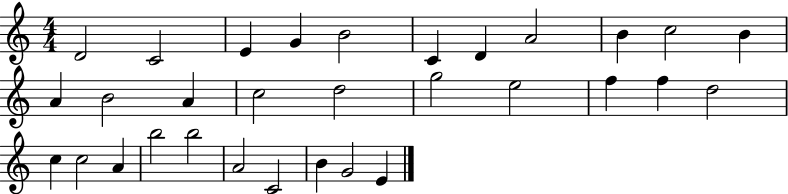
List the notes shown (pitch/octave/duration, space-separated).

D4/h C4/h E4/q G4/q B4/h C4/q D4/q A4/h B4/q C5/h B4/q A4/q B4/h A4/q C5/h D5/h G5/h E5/h F5/q F5/q D5/h C5/q C5/h A4/q B5/h B5/h A4/h C4/h B4/q G4/h E4/q